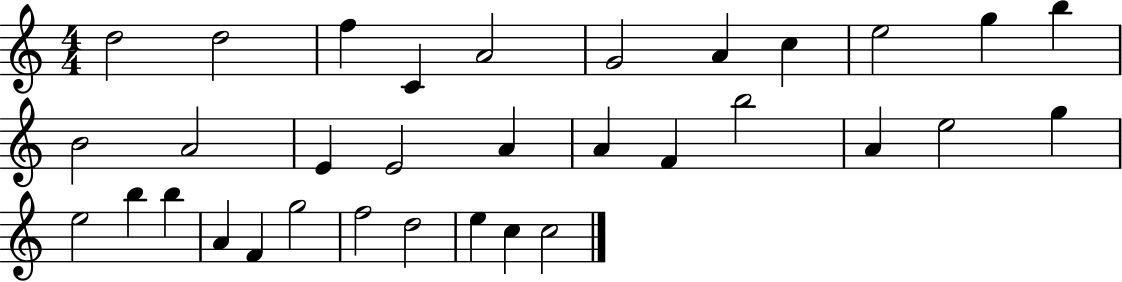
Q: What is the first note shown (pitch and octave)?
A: D5